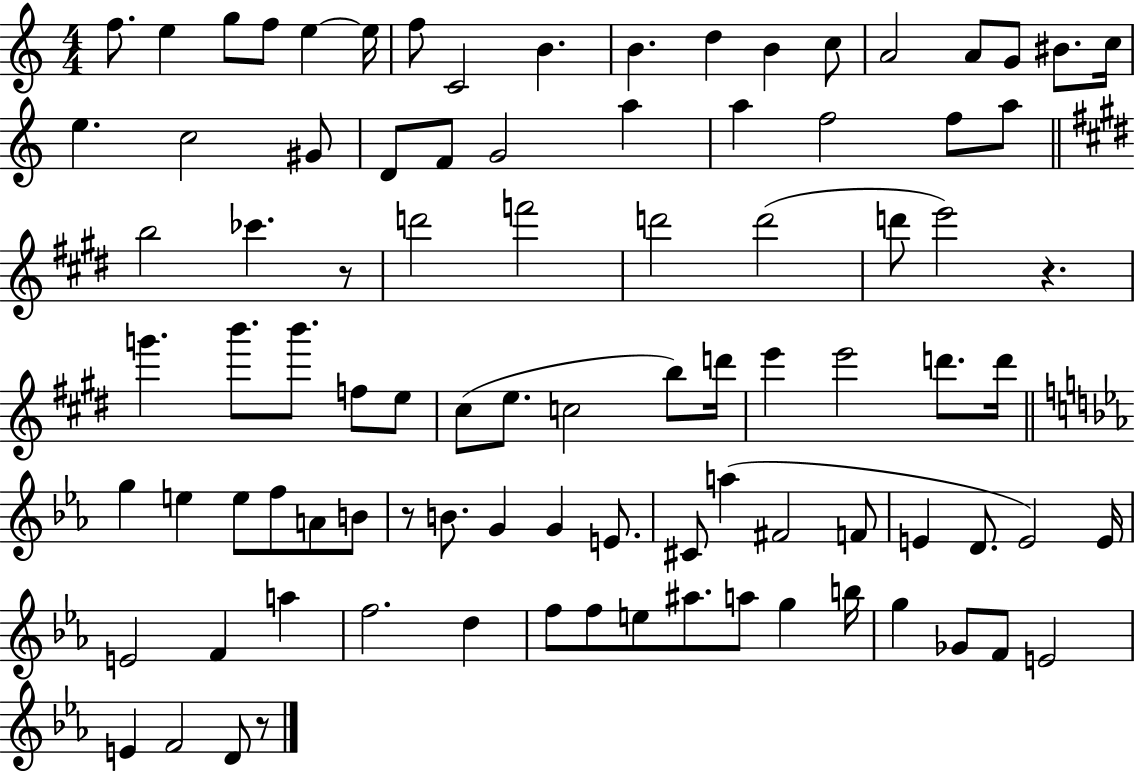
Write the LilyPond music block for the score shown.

{
  \clef treble
  \numericTimeSignature
  \time 4/4
  \key c \major
  f''8. e''4 g''8 f''8 e''4~ e''16 | f''8 c'2 b'4. | b'4. d''4 b'4 c''8 | a'2 a'8 g'8 bis'8. c''16 | \break e''4. c''2 gis'8 | d'8 f'8 g'2 a''4 | a''4 f''2 f''8 a''8 | \bar "||" \break \key e \major b''2 ces'''4. r8 | d'''2 f'''2 | d'''2 d'''2( | d'''8 e'''2) r4. | \break g'''4. b'''8. b'''8. f''8 e''8 | cis''8( e''8. c''2 b''8) d'''16 | e'''4 e'''2 d'''8. d'''16 | \bar "||" \break \key ees \major g''4 e''4 e''8 f''8 a'8 b'8 | r8 b'8. g'4 g'4 e'8. | cis'8 a''4( fis'2 f'8 | e'4 d'8. e'2) e'16 | \break e'2 f'4 a''4 | f''2. d''4 | f''8 f''8 e''8 ais''8. a''8 g''4 b''16 | g''4 ges'8 f'8 e'2 | \break e'4 f'2 d'8 r8 | \bar "|."
}